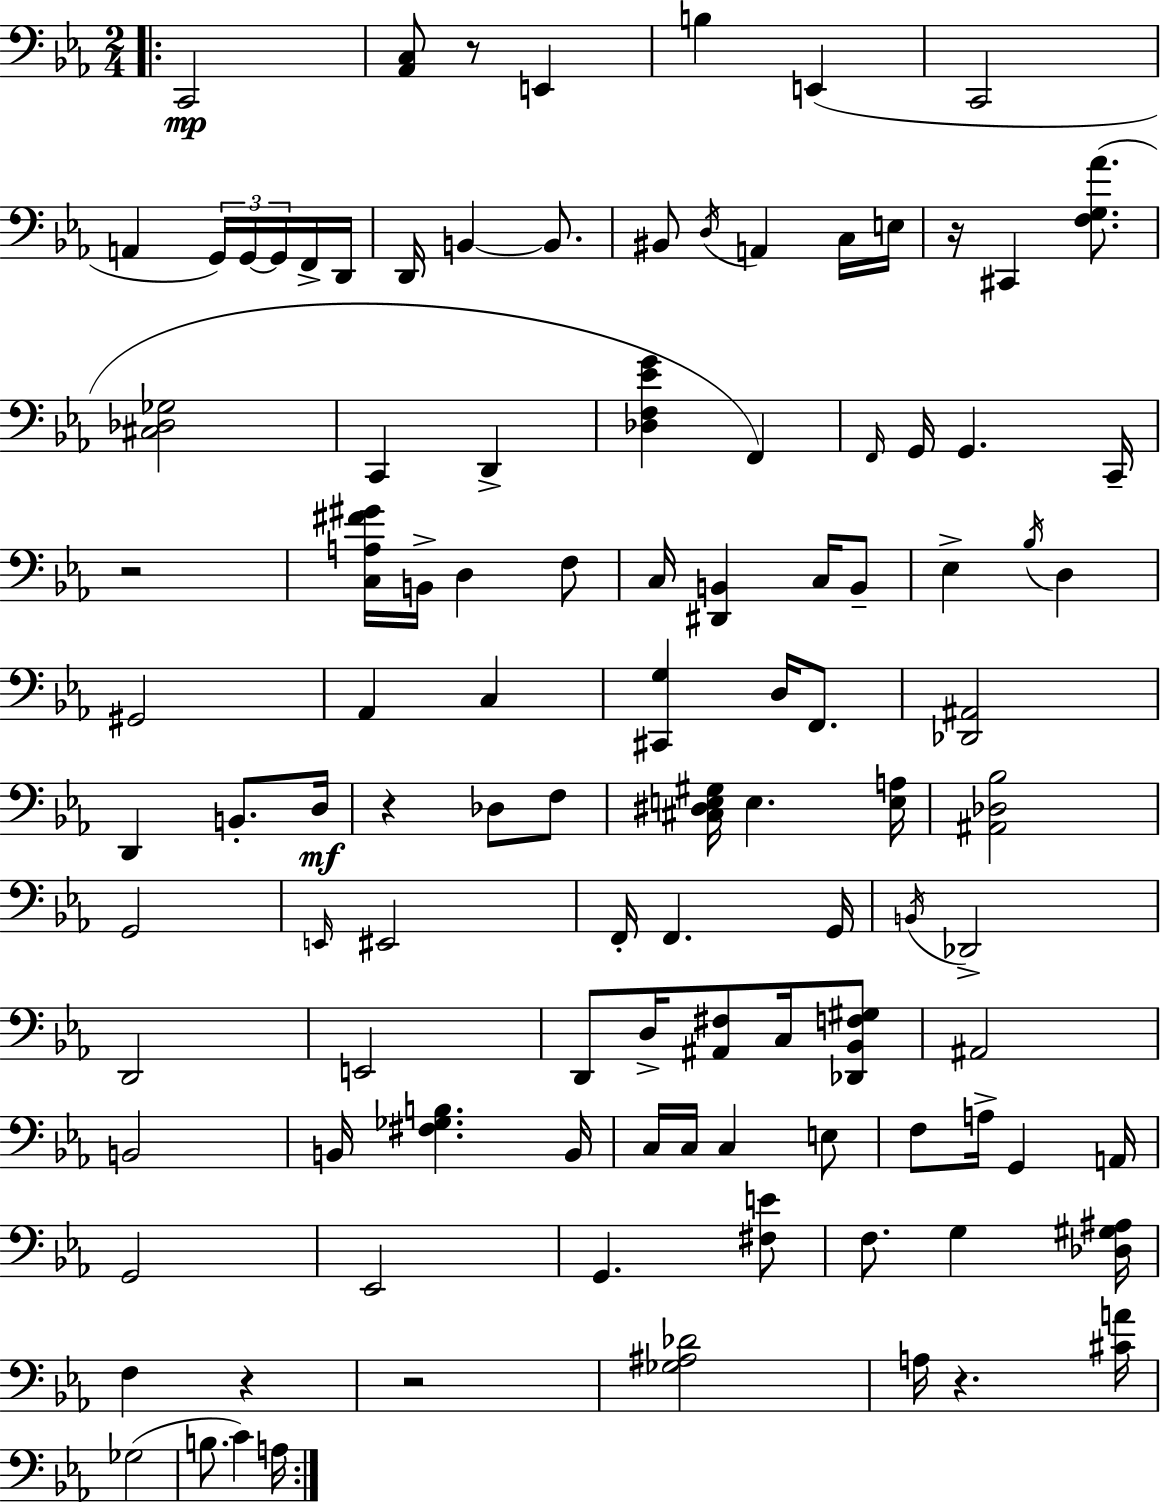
{
  \clef bass
  \numericTimeSignature
  \time 2/4
  \key ees \major
  \repeat volta 2 { \bar ".|:" c,2\mp | <aes, c>8 r8 e,4 | b4 e,4( | c,2 | \break a,4 \tuplet 3/2 { g,16) g,16~ g,16 } f,16-> d,16 | d,16 b,4~ b,8. | bis,8 \acciaccatura { d16 } a,4 c16 e16 | r16 cis,4 <f g aes'>8.( | \break <cis des ges>2 | c,4 d,4-> | <des f ees' g'>4 f,4) | \grace { f,16 } g,16 g,4. c,16-- | \break r2 | <c a fis' gis'>16 b,16-> d4 f8 | c16 <dis, b,>4 c16 b,8-- | ees4-> \acciaccatura { bes16 } d4 | \break gis,2 | aes,4 c4 | <cis, g>4 d16 f,8. | <des, ais,>2 | \break d,4 b,8.-. d16\mf | r4 des8 f8 | <cis dis e gis>16 e4. <e a>16 | <ais, des bes>2 | \break g,2 | \grace { e,16 } eis,2 | f,16-. f,4. g,16 | \acciaccatura { b,16 } des,2-> | \break d,2 | e,2 | d,8 d16-> <ais, fis>8 c16 <des, bes, f gis>8 | ais,2 | \break b,2 | b,16 <fis ges b>4. b,16 | c16 c16 c4 e8 | f8 a16-> g,4 a,16 | \break g,2 | ees,2 | g,4. <fis e'>8 | f8. g4 <des gis ais>16 | \break f4 r4 | r2 | <ges ais des'>2 | a16 r4. <cis' a'>16 | \break ges2( | b8. c'4) a16 | }
}